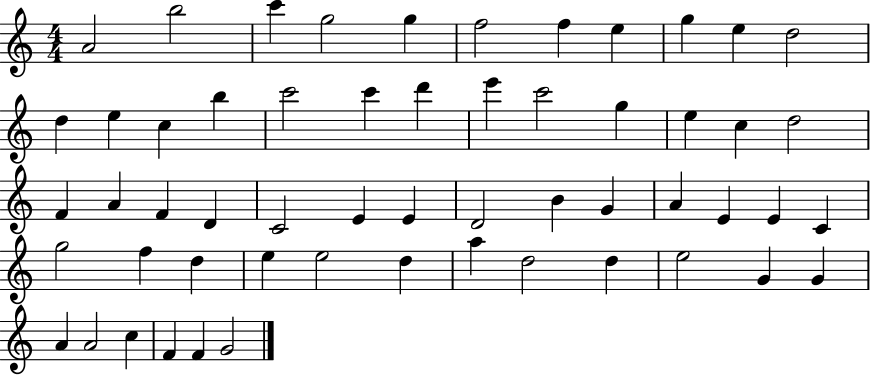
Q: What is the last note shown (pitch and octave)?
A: G4